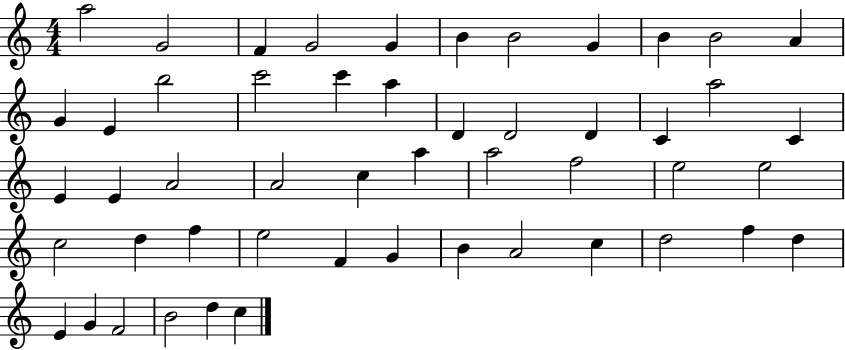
{
  \clef treble
  \numericTimeSignature
  \time 4/4
  \key c \major
  a''2 g'2 | f'4 g'2 g'4 | b'4 b'2 g'4 | b'4 b'2 a'4 | \break g'4 e'4 b''2 | c'''2 c'''4 a''4 | d'4 d'2 d'4 | c'4 a''2 c'4 | \break e'4 e'4 a'2 | a'2 c''4 a''4 | a''2 f''2 | e''2 e''2 | \break c''2 d''4 f''4 | e''2 f'4 g'4 | b'4 a'2 c''4 | d''2 f''4 d''4 | \break e'4 g'4 f'2 | b'2 d''4 c''4 | \bar "|."
}